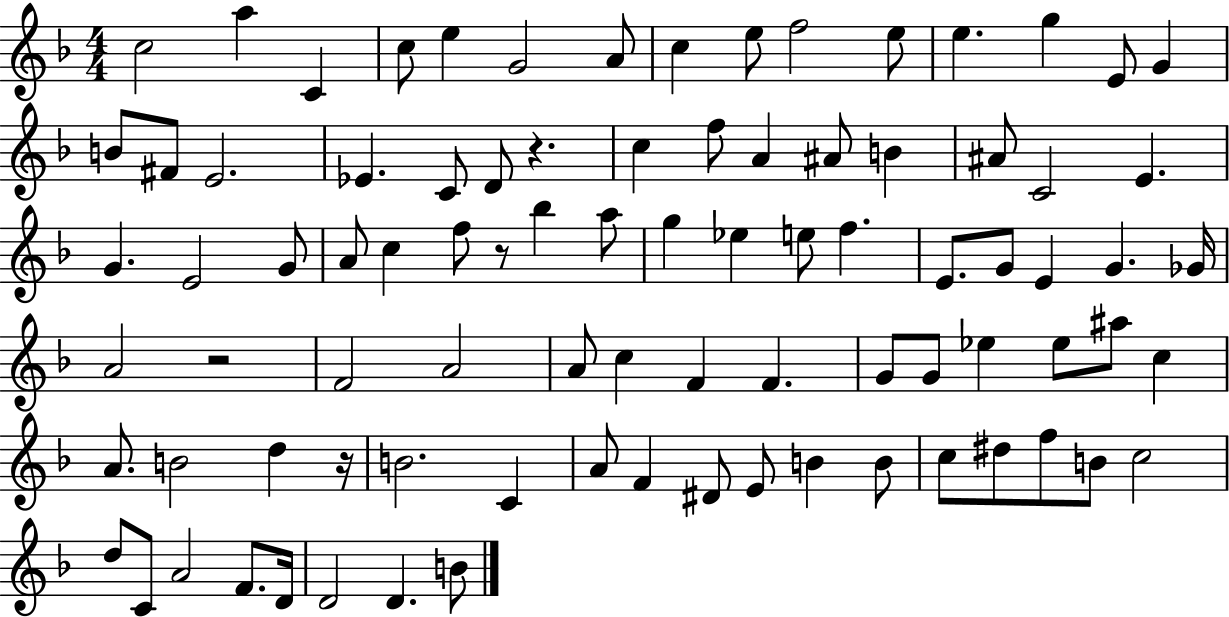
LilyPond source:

{
  \clef treble
  \numericTimeSignature
  \time 4/4
  \key f \major
  c''2 a''4 c'4 | c''8 e''4 g'2 a'8 | c''4 e''8 f''2 e''8 | e''4. g''4 e'8 g'4 | \break b'8 fis'8 e'2. | ees'4. c'8 d'8 r4. | c''4 f''8 a'4 ais'8 b'4 | ais'8 c'2 e'4. | \break g'4. e'2 g'8 | a'8 c''4 f''8 r8 bes''4 a''8 | g''4 ees''4 e''8 f''4. | e'8. g'8 e'4 g'4. ges'16 | \break a'2 r2 | f'2 a'2 | a'8 c''4 f'4 f'4. | g'8 g'8 ees''4 ees''8 ais''8 c''4 | \break a'8. b'2 d''4 r16 | b'2. c'4 | a'8 f'4 dis'8 e'8 b'4 b'8 | c''8 dis''8 f''8 b'8 c''2 | \break d''8 c'8 a'2 f'8. d'16 | d'2 d'4. b'8 | \bar "|."
}